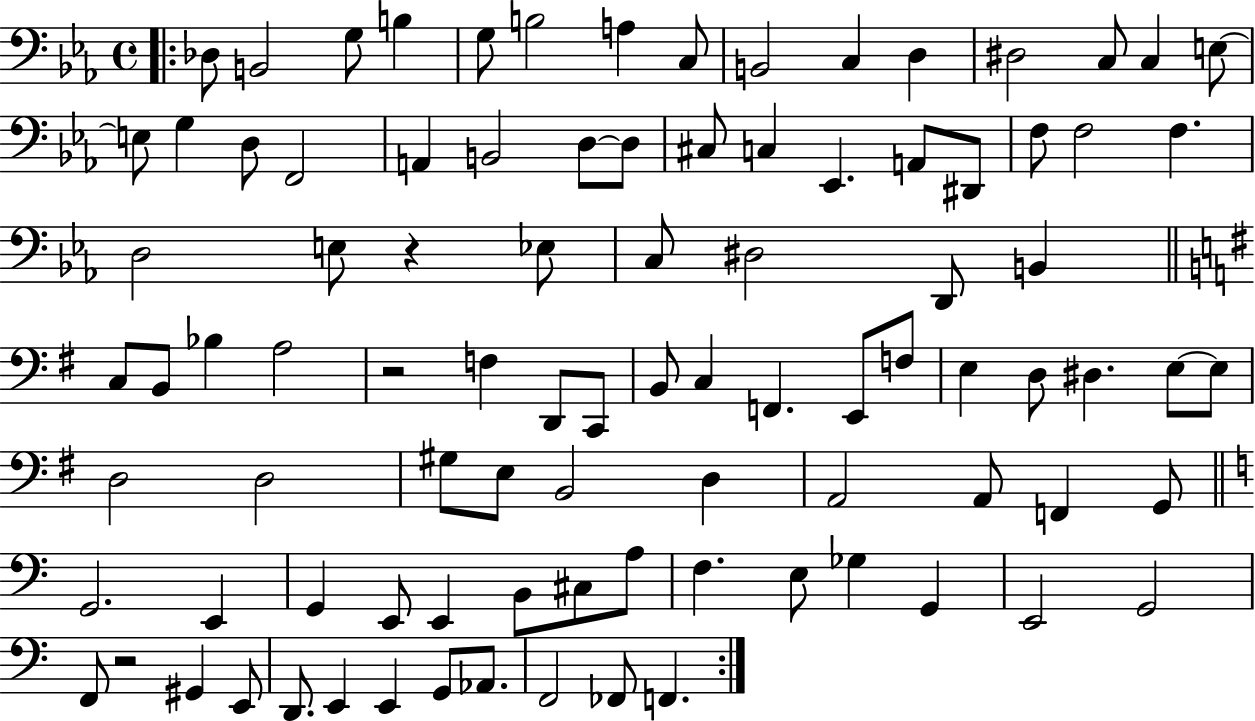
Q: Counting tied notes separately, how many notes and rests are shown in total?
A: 93